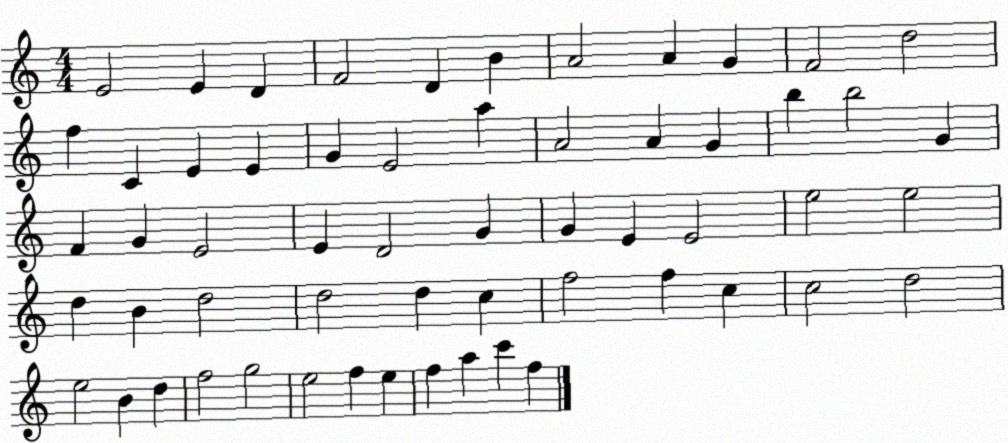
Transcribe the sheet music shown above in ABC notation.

X:1
T:
M:4/4
L:1/8
K:C
E4 E2 D2 | F4 D2 B2 | A4 A2 G2 | F4 d4 |
f2 C2 E2 E2 | G2 E4 a2 | A4 A2 G2 | b2 b4 G2 |
F2 G2 E4 | E2 D4 G2 | G2 E2 E4 | e4 e4 |
d2 B2 d4 | d4 d2 c2 | f4 f2 c2 | c4 d4 |
e4 B2 d2 | f4 g4 | e4 f2 e2 | f2 a2 c'2 f2 |]